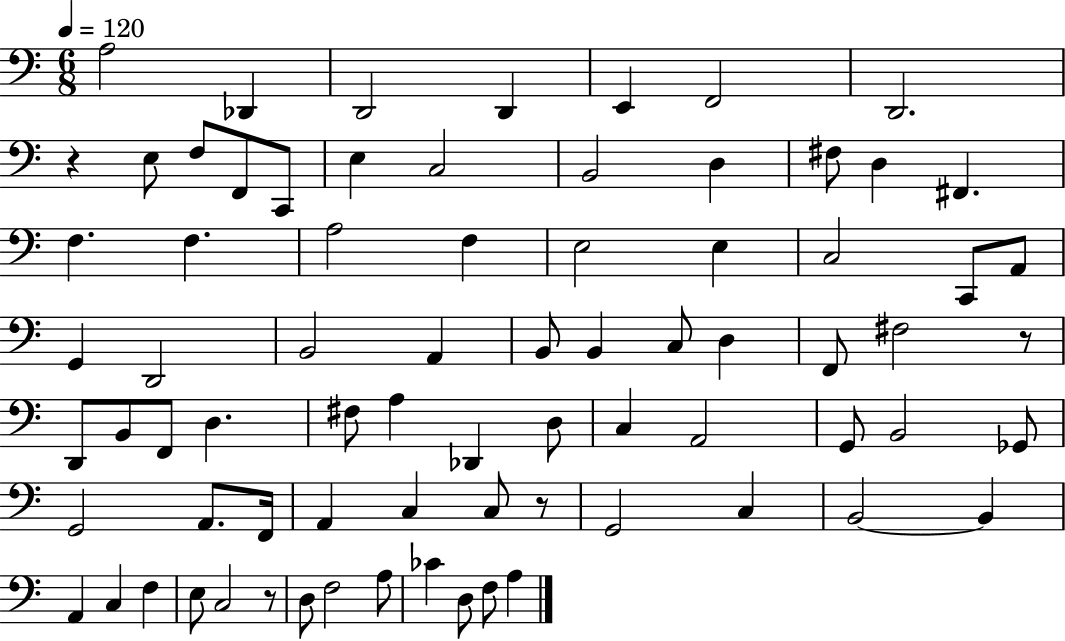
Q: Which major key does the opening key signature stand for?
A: C major